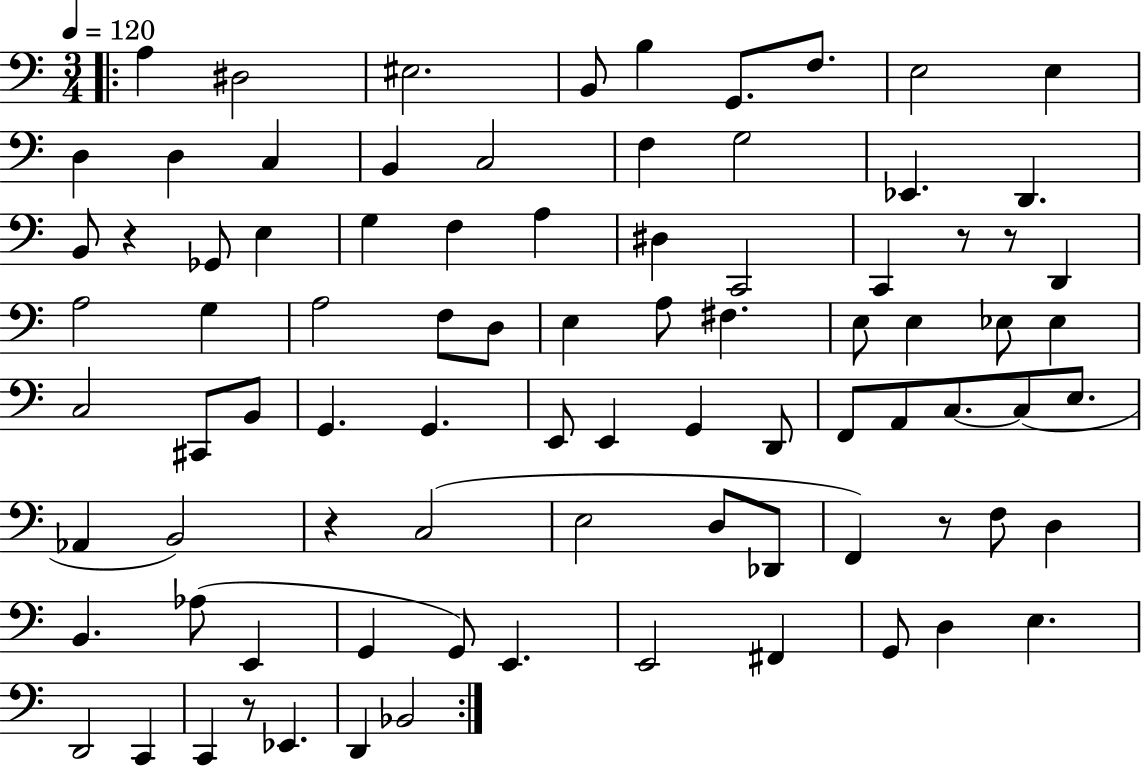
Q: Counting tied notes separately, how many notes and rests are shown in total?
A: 86